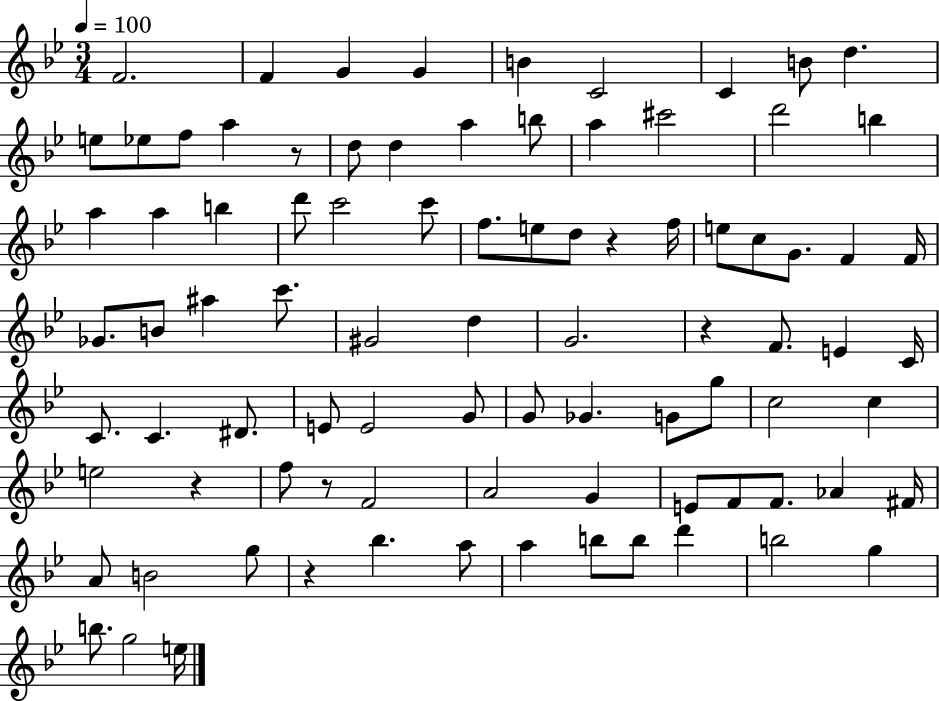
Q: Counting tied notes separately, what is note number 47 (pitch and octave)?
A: C4